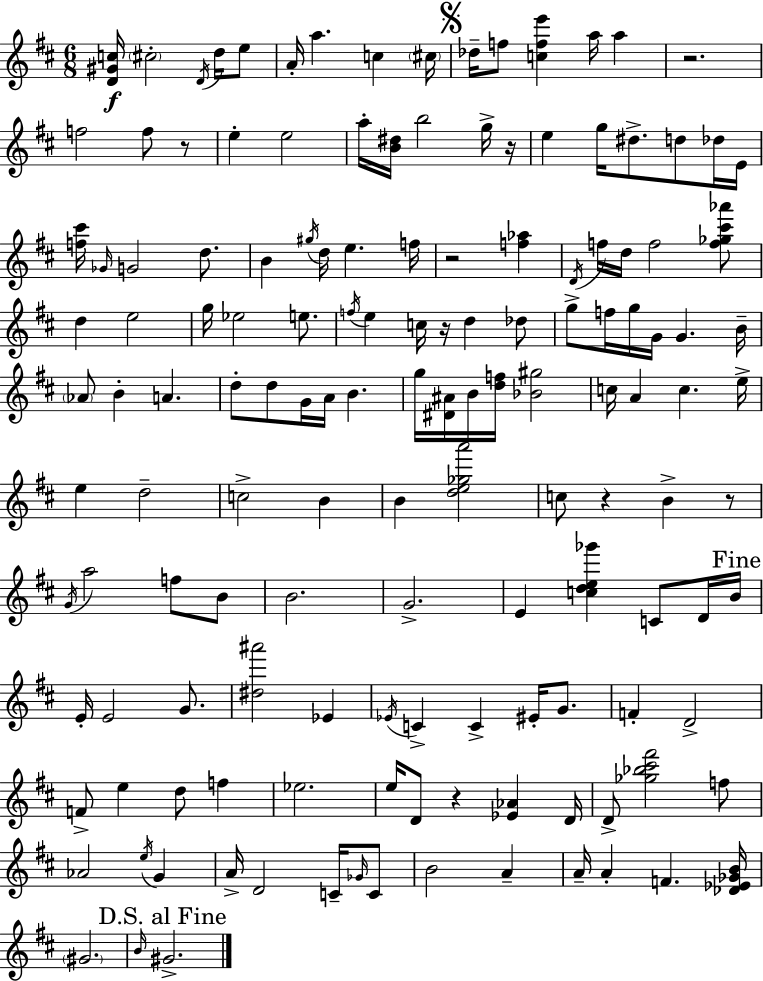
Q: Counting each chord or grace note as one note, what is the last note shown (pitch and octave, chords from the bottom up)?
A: G#4